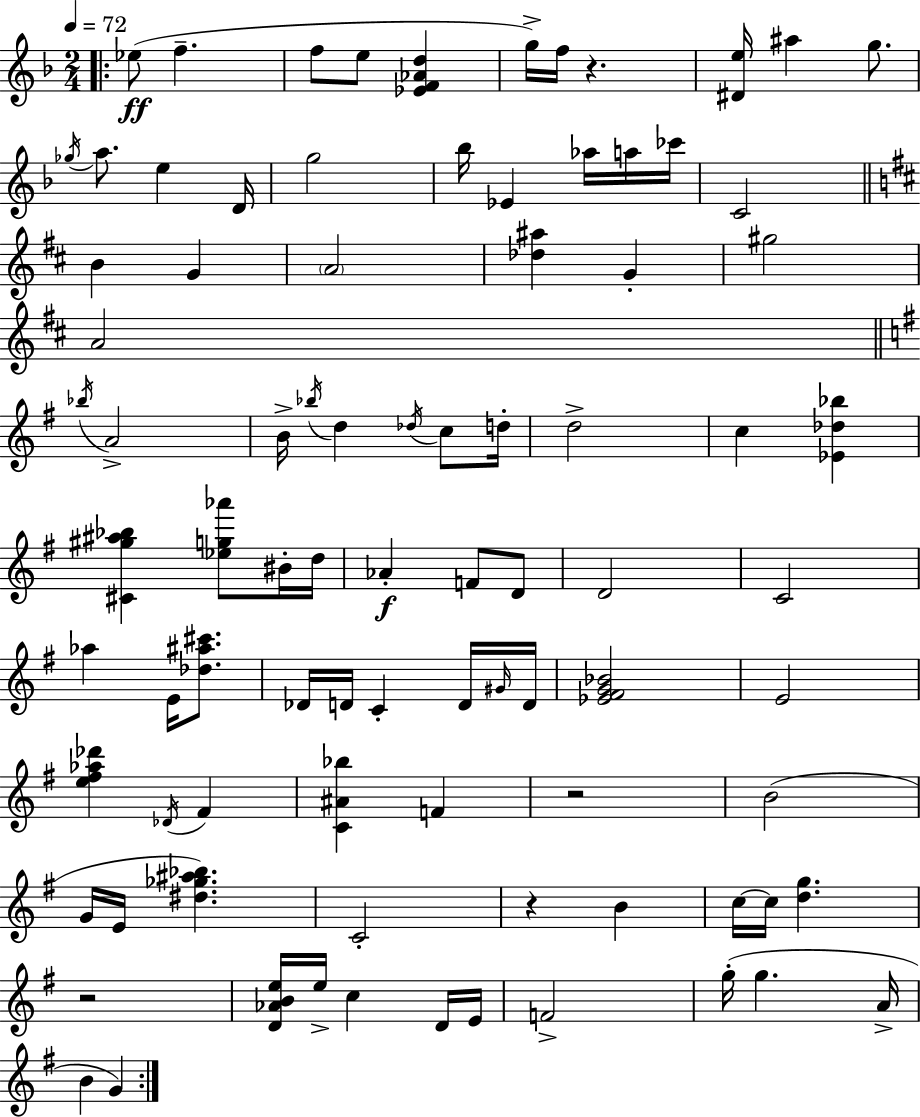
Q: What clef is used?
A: treble